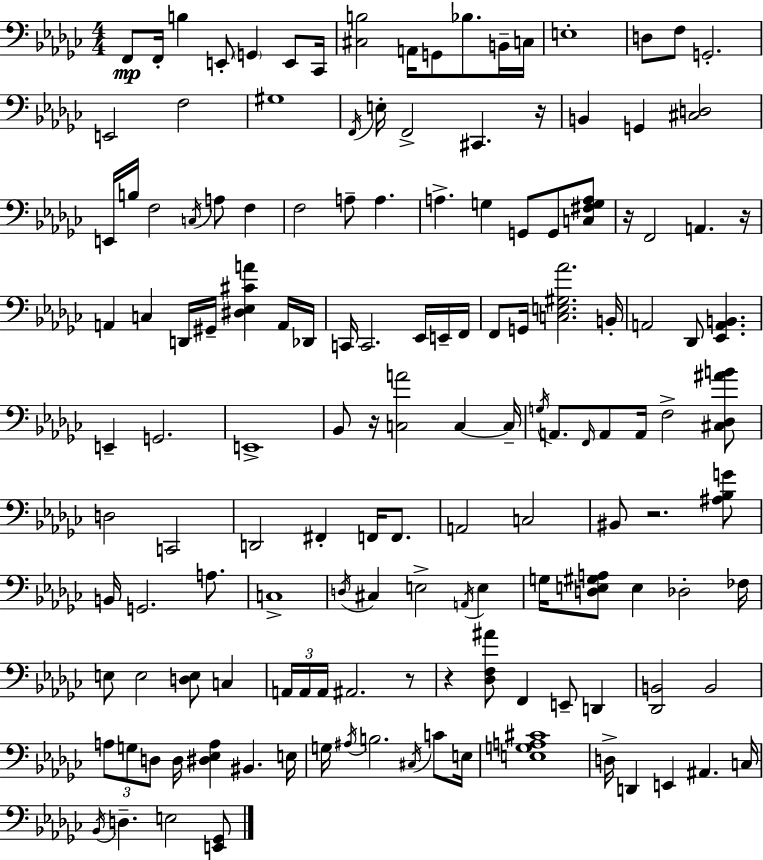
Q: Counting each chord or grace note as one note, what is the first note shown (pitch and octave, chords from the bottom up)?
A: F2